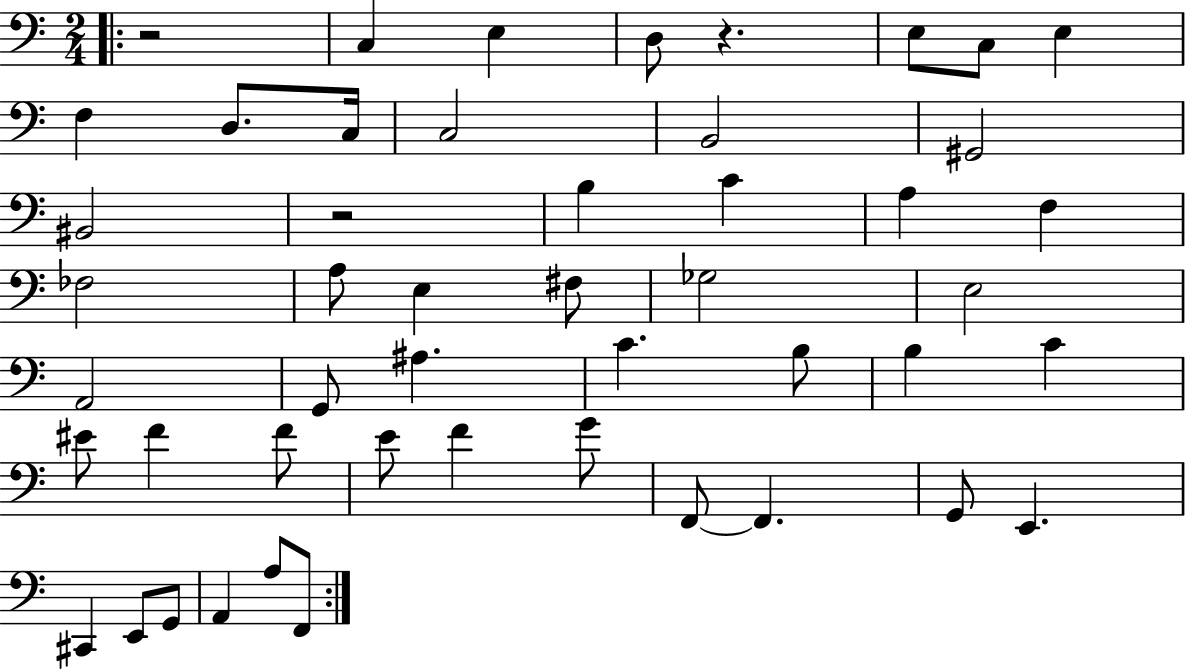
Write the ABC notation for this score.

X:1
T:
M:2/4
L:1/8
K:C clef=bass
|: z4 | C,2 E,2 | D, z3 | E, C, E,2 |
F,2 D,3/2 C,/2 | C,4 | B,,4 | ^G,,4 |
^B,,4 | z4 | B,2 C2 | A,2 F,2 |
_F,4 | A, E,2 ^F, | _G,4 | E,4 |
A,,4 | G,, ^A,3 | C3 B, | B,2 C2 |
^E F2 F | E F2 G | F,,- F,,3 | G,, E,,3 |
^C,,2 E,, G,, | A,,2 A, F,, :|